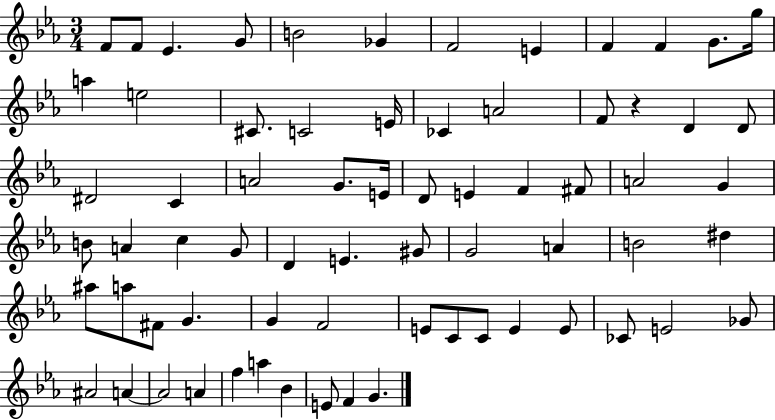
X:1
T:
M:3/4
L:1/8
K:Eb
F F E3 G | =B4 _G2 | F4 =E2 | F2 F2 G3/2 g/2 |
=a2 =e4 | ^C3/2 =C4 =E/2 | _C2 =A4 | F z2 D2 D |
^D4 C2 | =A4 G3/2 =E/2 | D =E2 F2 ^F | =A4 G2 |
=B =A2 c2 G | D2 =E3 ^G | G4 =A2 | =B4 ^d2 |
^a =a ^F G3 | G2 F4 | =E C C =E2 =E | _C =E4 _G |
^A4 =A2- | =A4 =A2 | f2 =a2 B2 | =E F2 G3 |]